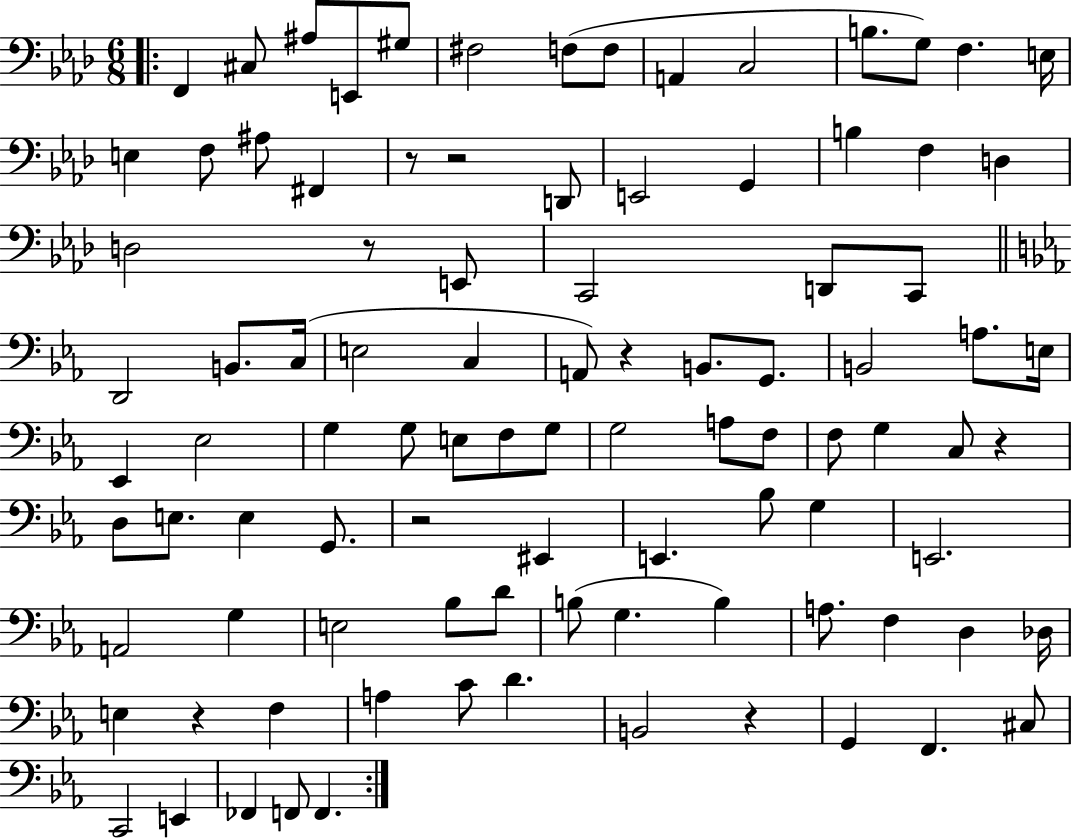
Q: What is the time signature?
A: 6/8